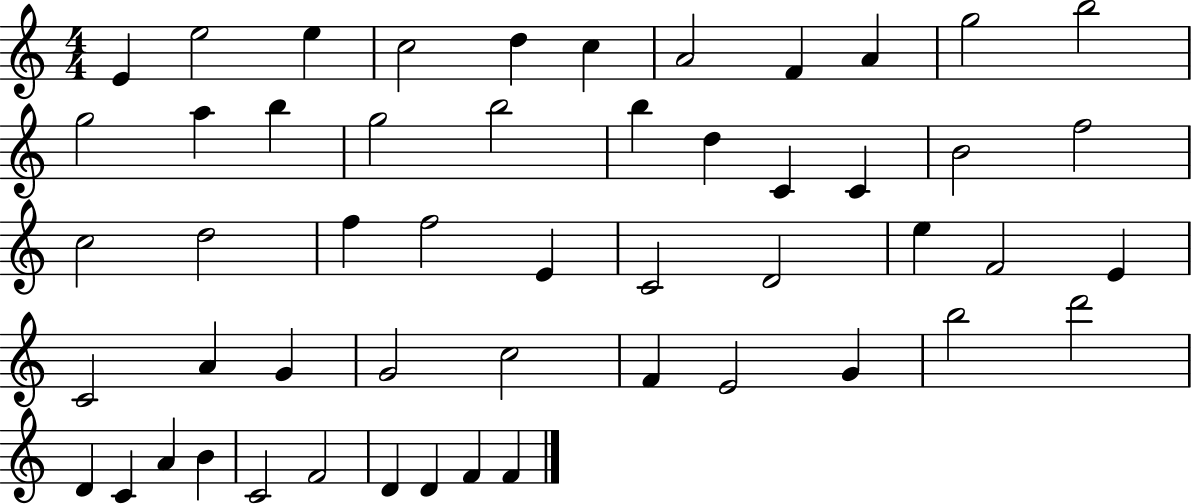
E4/q E5/h E5/q C5/h D5/q C5/q A4/h F4/q A4/q G5/h B5/h G5/h A5/q B5/q G5/h B5/h B5/q D5/q C4/q C4/q B4/h F5/h C5/h D5/h F5/q F5/h E4/q C4/h D4/h E5/q F4/h E4/q C4/h A4/q G4/q G4/h C5/h F4/q E4/h G4/q B5/h D6/h D4/q C4/q A4/q B4/q C4/h F4/h D4/q D4/q F4/q F4/q